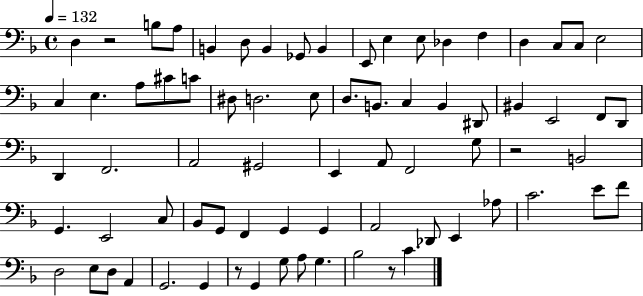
D3/q R/h B3/e A3/e B2/q D3/e B2/q Gb2/e B2/q E2/e E3/q E3/e Db3/q F3/q D3/q C3/e C3/e E3/h C3/q E3/q. A3/e C#4/e C4/e D#3/e D3/h. E3/e D3/e. B2/e. C3/q B2/q D#2/e B#2/q E2/h F2/e D2/e D2/q F2/h. A2/h G#2/h E2/q A2/e F2/h G3/e R/h B2/h G2/q. E2/h C3/e Bb2/e G2/e F2/q G2/q G2/q A2/h Db2/e E2/q Ab3/e C4/h. E4/e F4/e D3/h E3/e D3/e A2/q G2/h. G2/q R/e G2/q G3/e A3/e G3/q. Bb3/h R/e C4/q.